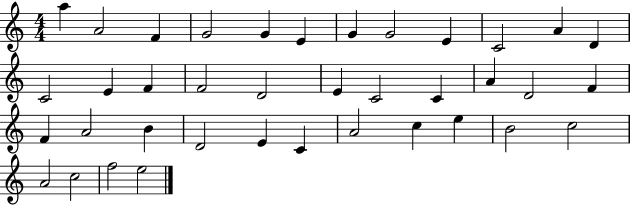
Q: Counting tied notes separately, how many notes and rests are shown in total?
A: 38